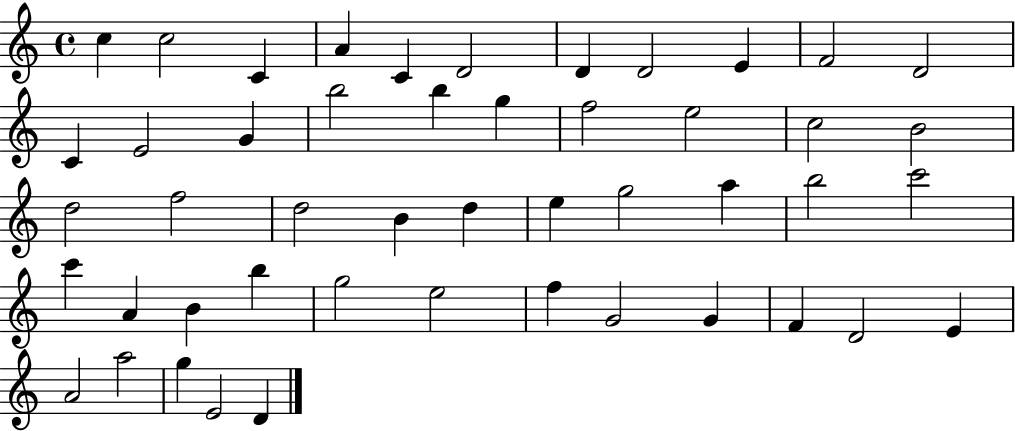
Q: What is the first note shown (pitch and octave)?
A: C5